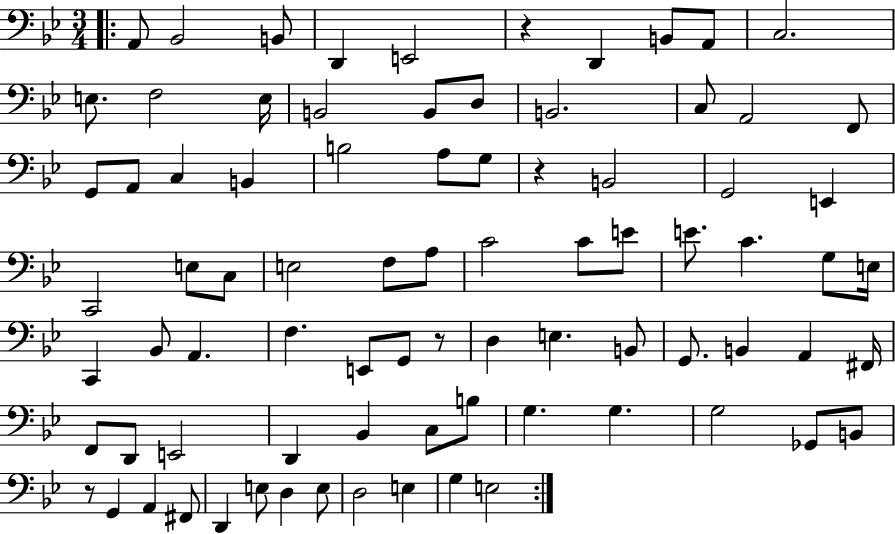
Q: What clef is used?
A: bass